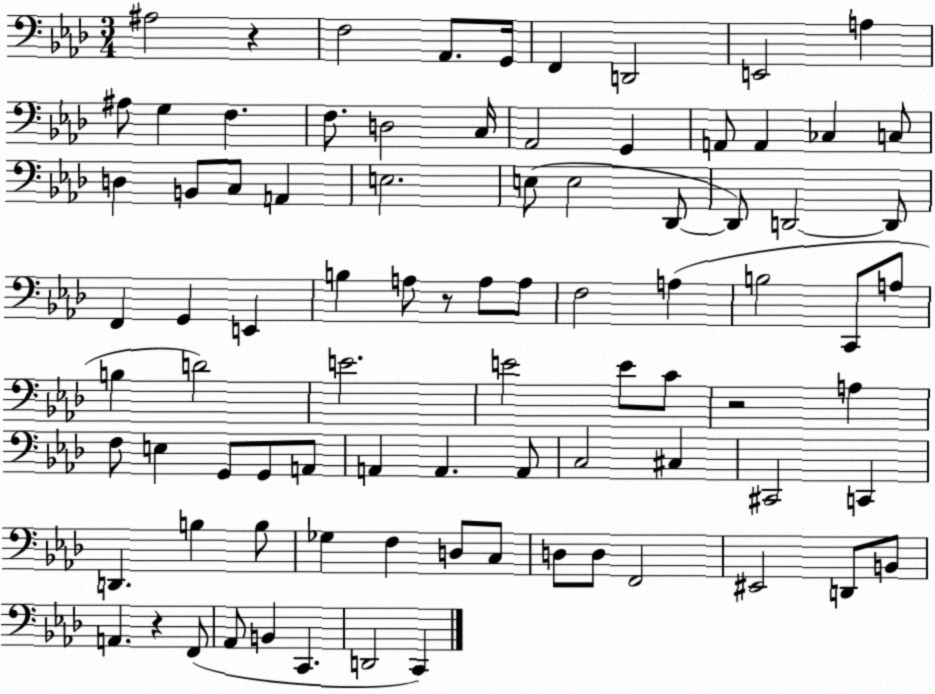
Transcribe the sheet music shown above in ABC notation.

X:1
T:
M:3/4
L:1/8
K:Ab clef=bass
^A,4 z2 | F,4 A,,3/2 G,,/2 | F,,2 =D,,4 | =E,,4 =A,2 |
^A, G,2 F,3 | F,3/2 =D,4 C,/2 | A,,4 G,,2 | =A,, =A,,2 _C,2 =C, |
=D,2 =B,, C, =A,,2 | =E,6 | (=E, =E,4 D,,- | D,,) =D,,4- =D,, |
F,,2 G,,2 =E,,2 | =B,2 =A, z =A, =A, | F,4 (=A,2 | =B,4 C,, =A, |
=B,2 =D4) | =E6 | =E4 =E C | z4 =A,2 |
F, =E,2 G,, G,, =A,, | =A,,2 =A,,3 =A,, | C,4 ^C,2 | ^C,,4 =C,,2 |
=D,,3 =B,2 =B, | _G,2 F,2 =D, C, | =D, =D, F,,4 | ^E,,4 =D,, =B,, |
=A,,3 z2 (F,, | A,, =B,,2 C,,3 | =D,,4 C,,2) |]